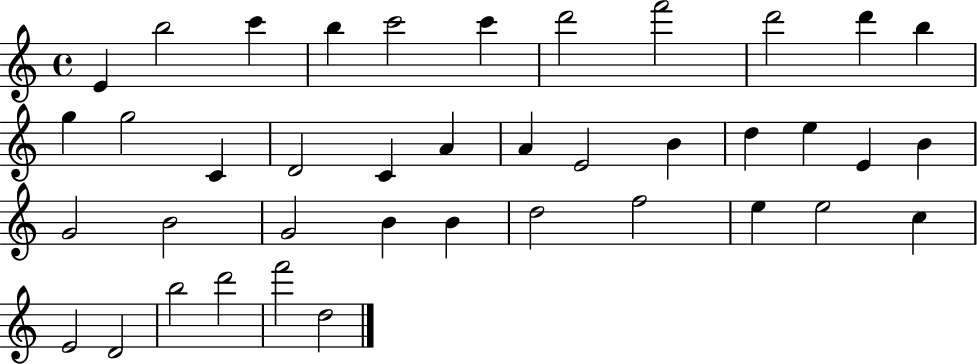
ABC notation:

X:1
T:
M:C
L:1/8
K:C
E2 b4 c'2 | b2 c'4 c'2 | d'4 f'4 | d'4 d'2 b2 |
g2 g4 C2 | D4 C2 A2 | A2 E4 B2 | d2 e2 E2 B2 |
G4 B4 | G4 B2 B2 | d4 f4 | e2 e4 c2 |
E4 D4 | b4 d'4 | f'4 d4 |]